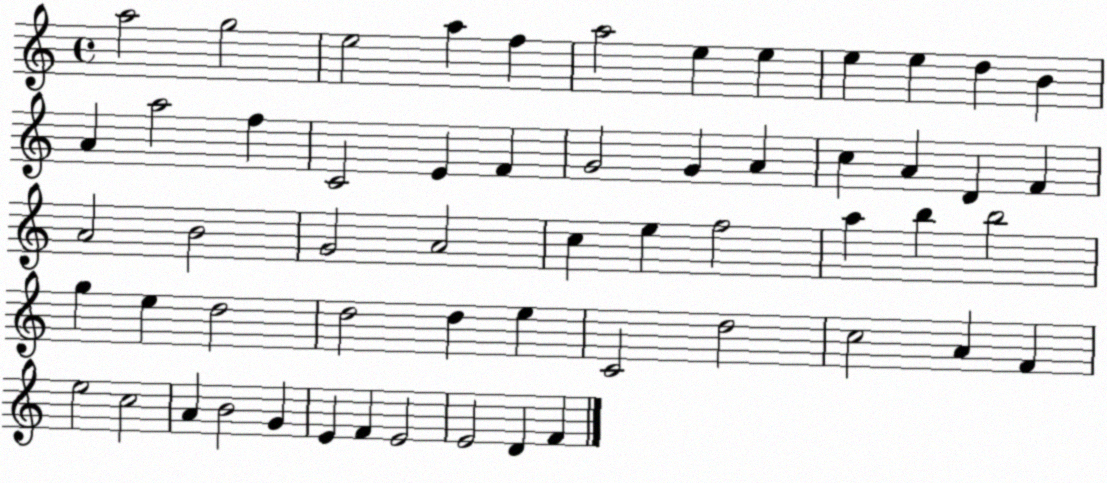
X:1
T:
M:C
L:1/8
K:C
a4 g4 | e4 a2 f2 | a4 e2 e2 | e2 e2 d2 B2 |
A2 a4 f2 | C4 E2 F2 | G4 G2 A2 | c2 A2 D2 F2 |
A4 B4 | G4 A4 | c2 e2 f4 | a2 b2 b4 |
g2 e2 d4 | d4 d2 e2 | C4 d4 | c4 A2 F2 |
e4 c4 | A2 B4 G2 | E2 F2 E4 | E4 D2 F2 |]